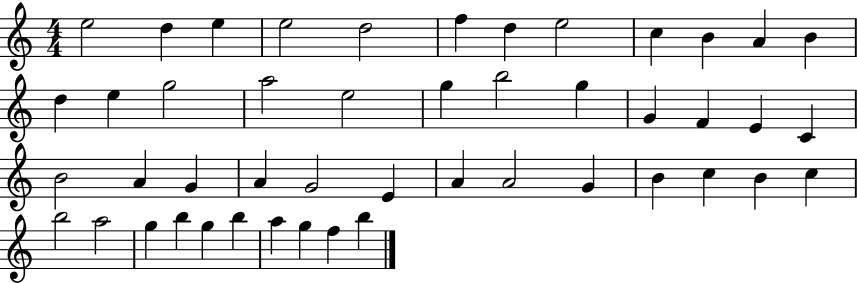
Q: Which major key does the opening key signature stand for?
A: C major